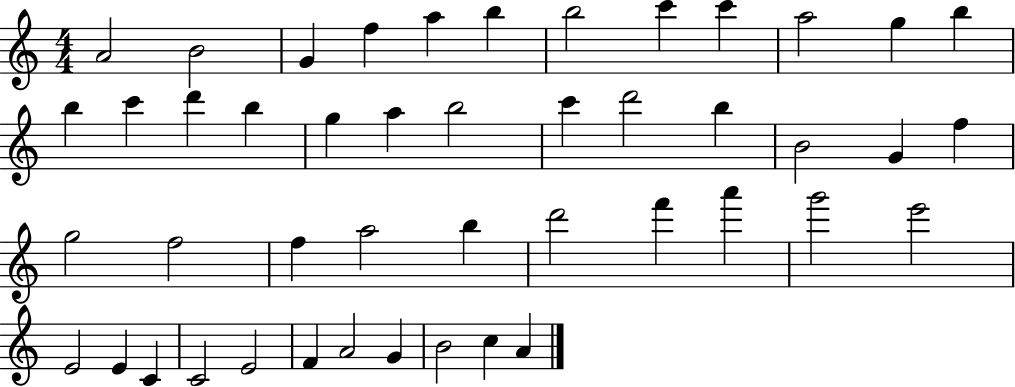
X:1
T:
M:4/4
L:1/8
K:C
A4 B4 | G2 f2 a2 b2 | b4 c'2 c'2 | a4 g2 b2 |
b2 c'2 d'2 b2 | g2 a2 b4 | c'2 d'4 b2 | B4 G2 f2 |
g4 f4 | f2 a4 b2 | d'4 f'2 a'2 | g'4 e'4 |
E4 E2 C2 | C4 E4 | F2 A4 G2 | B4 c2 A2 |]